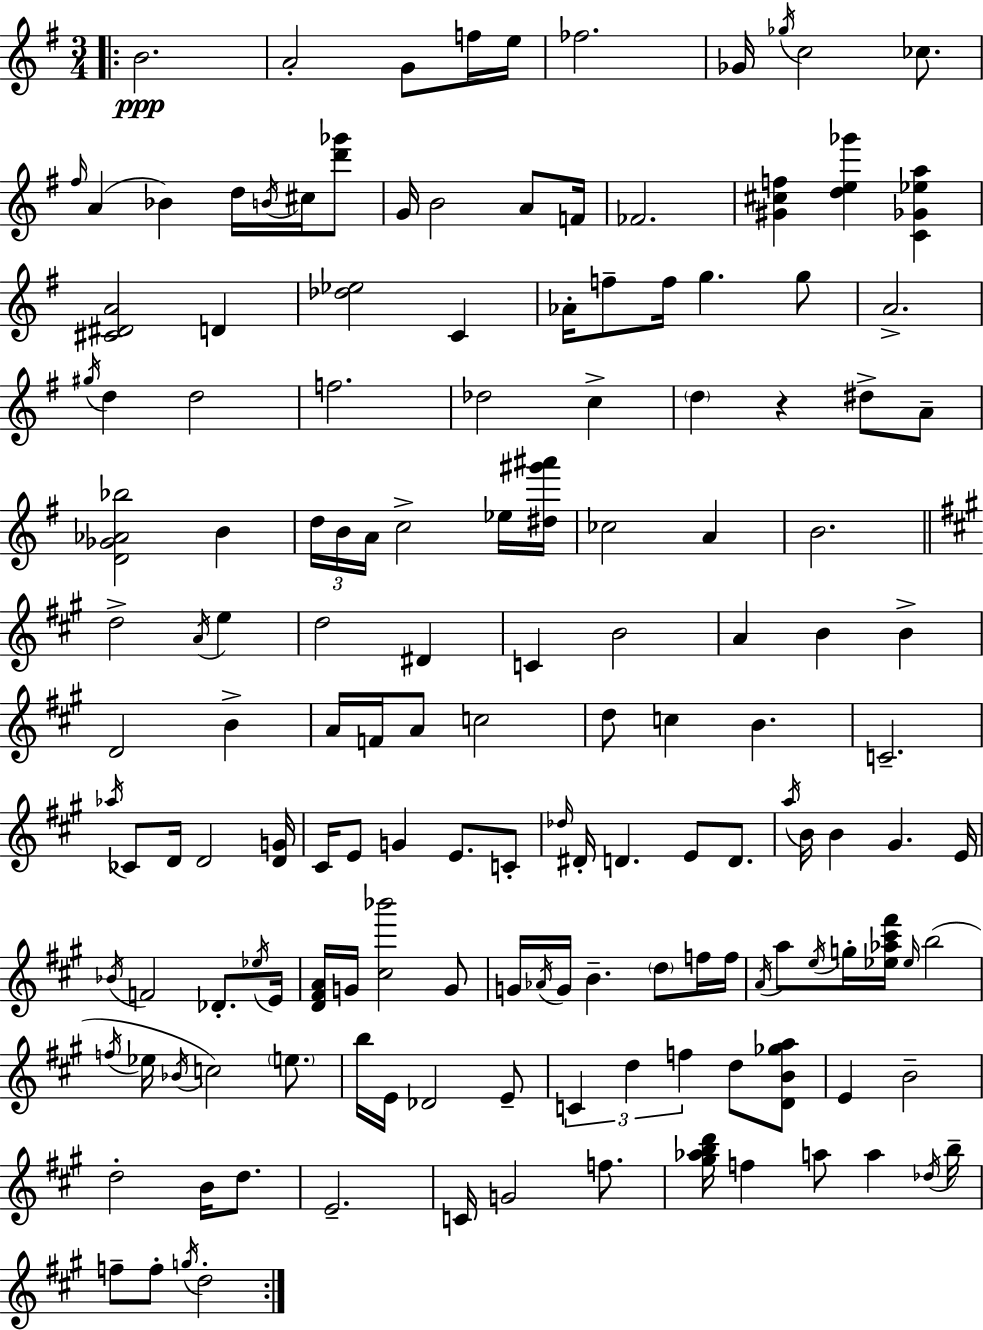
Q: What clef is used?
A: treble